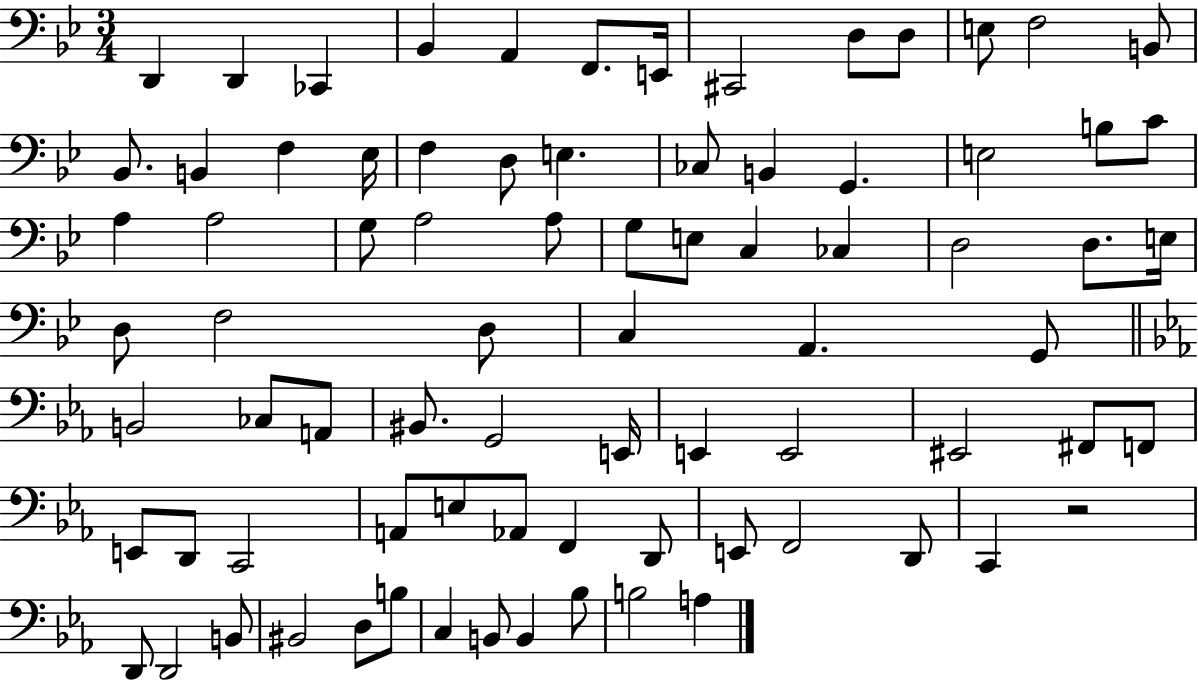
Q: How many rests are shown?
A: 1